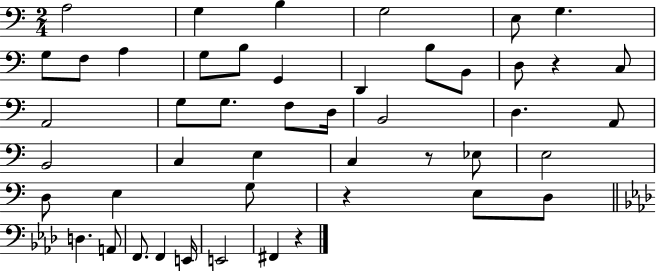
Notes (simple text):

A3/h G3/q B3/q G3/h E3/e G3/q. G3/e F3/e A3/q G3/e B3/e G2/q D2/q B3/e B2/e D3/e R/q C3/e A2/h G3/e G3/e. F3/e D3/s B2/h D3/q. A2/e B2/h C3/q E3/q C3/q R/e Eb3/e E3/h D3/e E3/q G3/e R/q E3/e D3/e D3/q. A2/e F2/e. F2/q E2/s E2/h F#2/q R/q